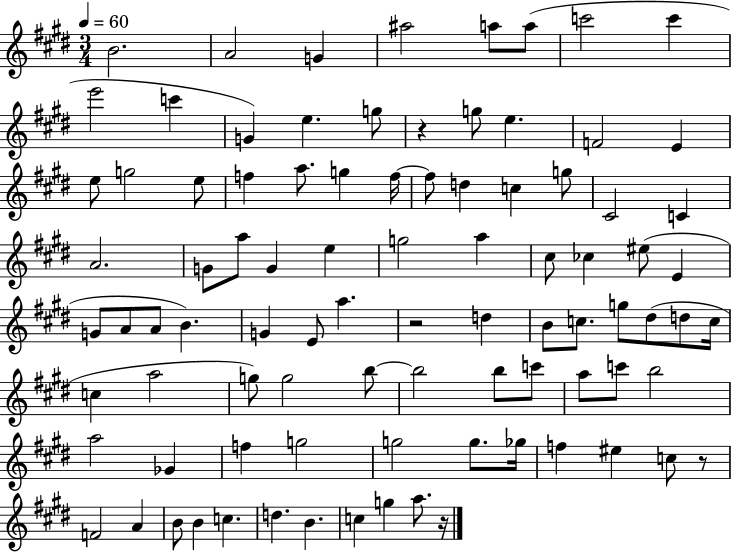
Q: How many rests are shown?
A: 4